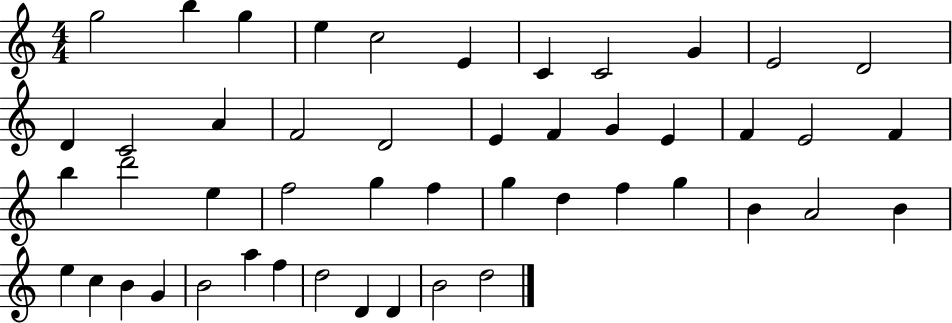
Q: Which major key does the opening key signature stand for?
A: C major